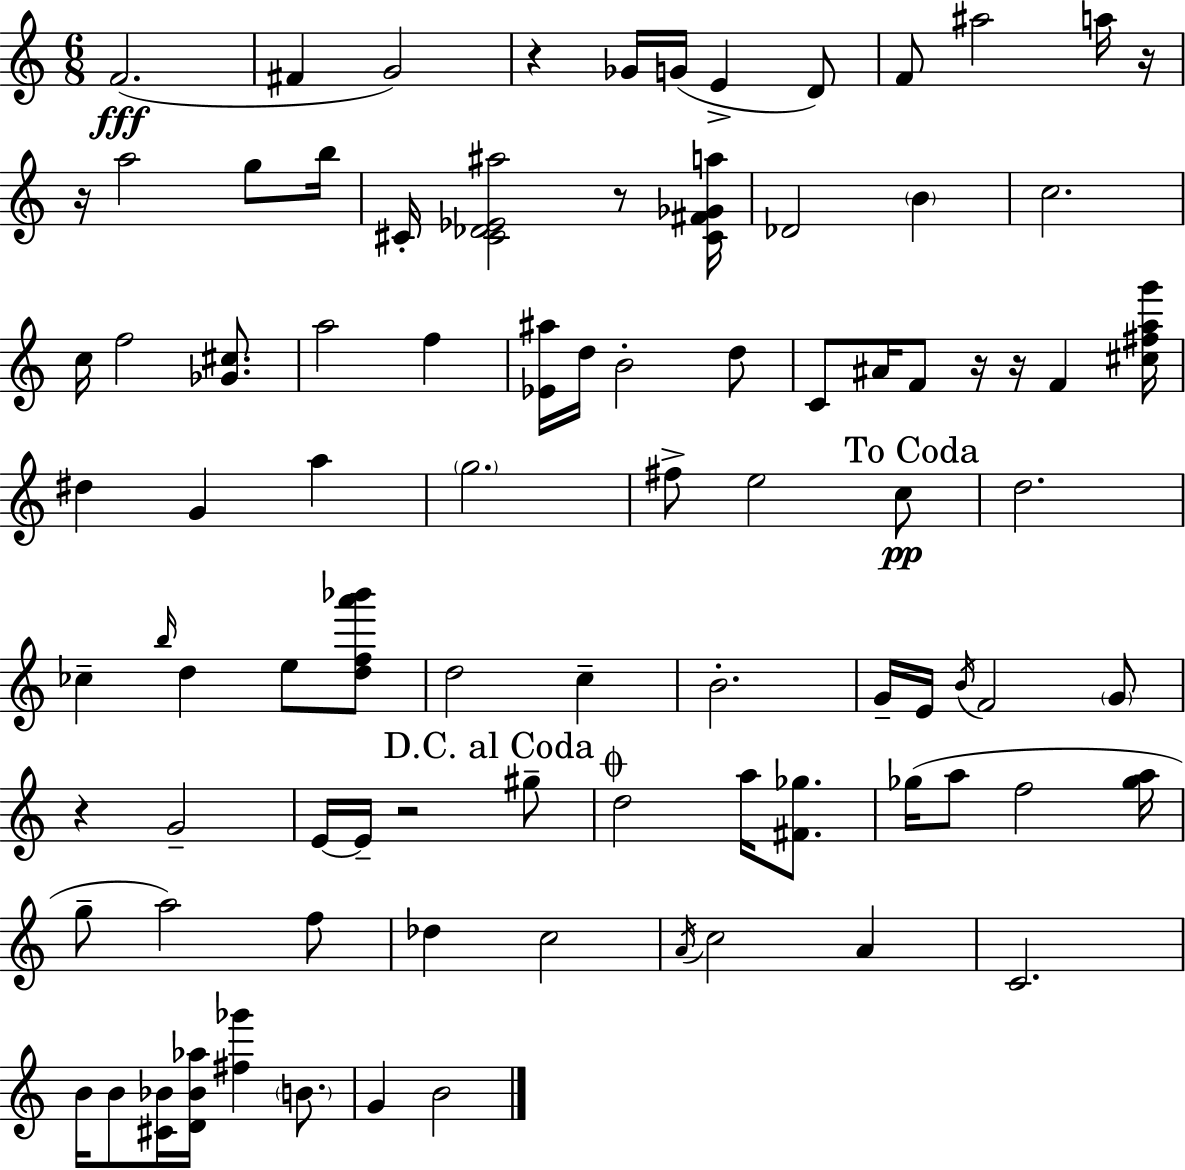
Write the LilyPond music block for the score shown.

{
  \clef treble
  \numericTimeSignature
  \time 6/8
  \key c \major
  f'2.(\fff | fis'4 g'2) | r4 ges'16 g'16( e'4-> d'8) | f'8 ais''2 a''16 r16 | \break r16 a''2 g''8 b''16 | cis'16-. <cis' des' ees' ais''>2 r8 <cis' fis' ges' a''>16 | des'2 \parenthesize b'4 | c''2. | \break c''16 f''2 <ges' cis''>8. | a''2 f''4 | <ees' ais''>16 d''16 b'2-. d''8 | c'8 ais'16 f'8 r16 r16 f'4 <cis'' fis'' a'' g'''>16 | \break dis''4 g'4 a''4 | \parenthesize g''2. | fis''8-> e''2 c''8\pp | \once \override Score.RehearsalMark.break-visibility = #begin-of-line-invisible \once \override Score.RehearsalMark.self-alignment-X = #RIGHT \mark "To Coda" d''2. | \break ces''4-- \grace { b''16 } d''4 e''8 <d'' f'' a''' bes'''>8 | d''2 c''4-- | b'2.-. | g'16-- e'16 \acciaccatura { b'16 } f'2 \parenthesize g'8 | \break r4 g'2-- | e'16~ e'16-- r2 gis''8-- | \once \override Score.RehearsalMark.break-visibility = #begin-of-line-invisible \once \override Score.RehearsalMark.self-alignment-X = #RIGHT \mark "D.C. al Coda" <>^\markup { \musicglyph "scripts.coda" } d''2 a''16 <fis' ges''>8. | ges''16( a''8 f''2 <ges'' a''>16 | \break g''8-- a''2) f''8 | des''4 c''2 | \acciaccatura { a'16 } c''2 a'4 | c'2. | \break b'16 b'8 <cis' bes'>16 <d' bes' aes''>16 <fis'' ges'''>4 \parenthesize b'8. | g'4 b'2 | \bar "|."
}